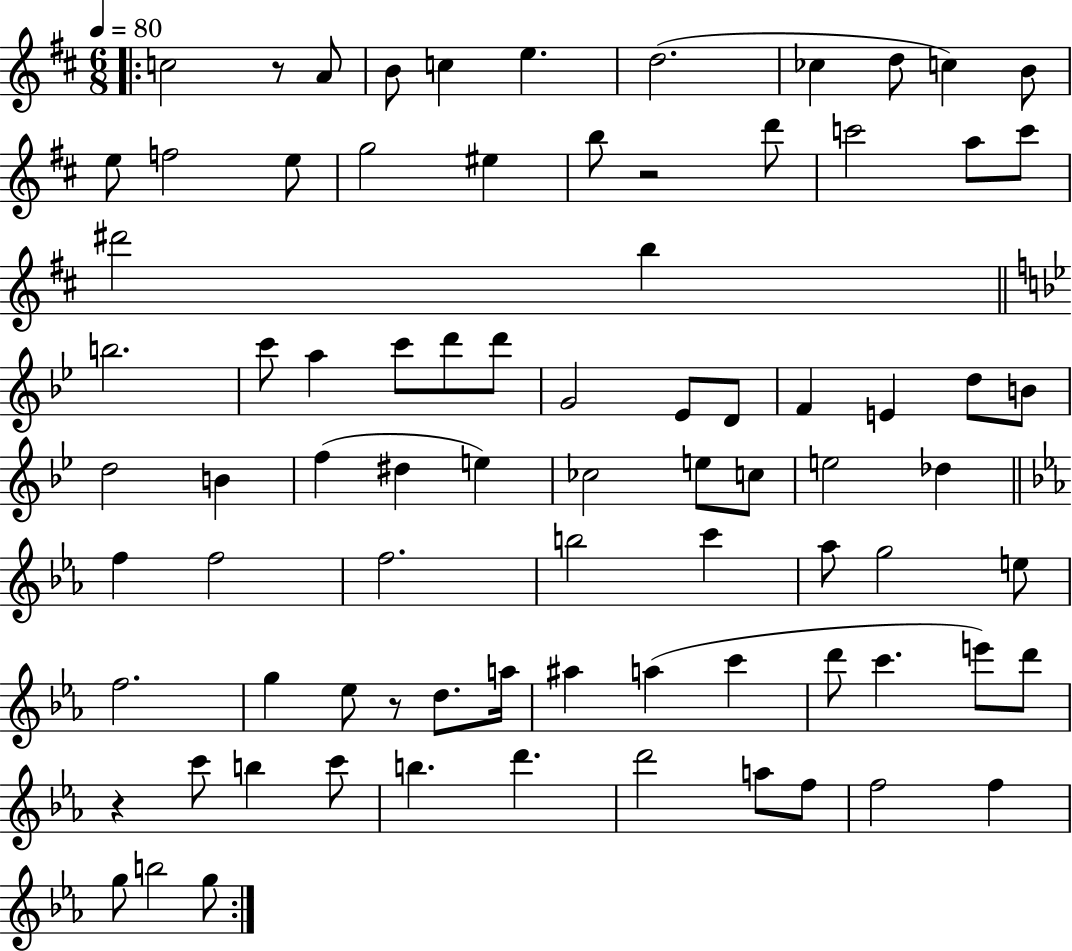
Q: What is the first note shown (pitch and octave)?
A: C5